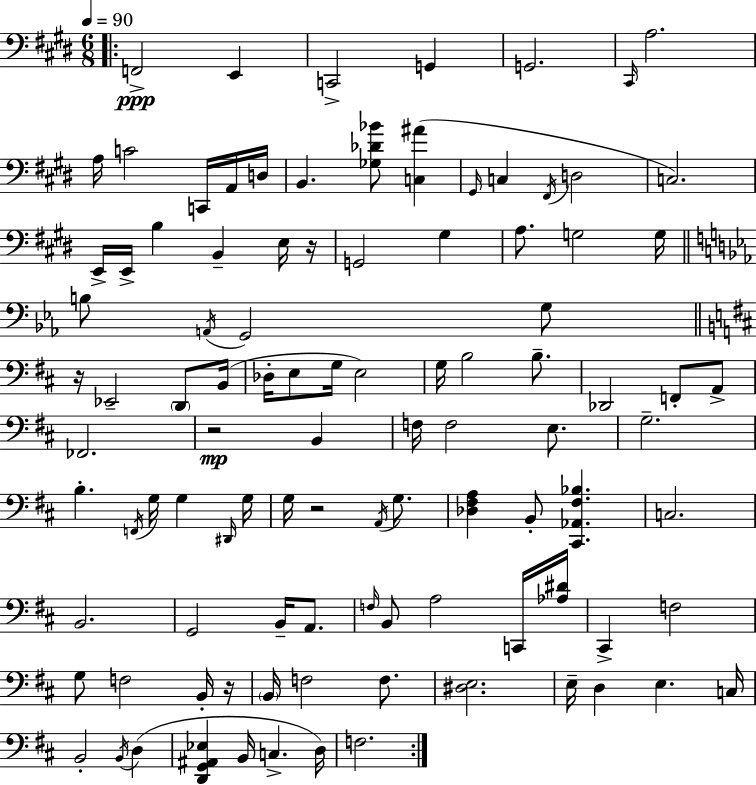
{
  \clef bass
  \numericTimeSignature
  \time 6/8
  \key e \major
  \tempo 4 = 90
  \repeat volta 2 { \bar ".|:" f,2->\ppp e,4 | c,2-> g,4 | g,2. | \grace { cis,16 } a2. | \break a16 c'2 c,16 a,16 d16 | b,4. <ges des' bes'>8 <c ais'>4( | \grace { gis,16 } c4 \acciaccatura { fis,16 } d2 | c2.) | \break e,16-> e,16-> b4 b,4-- e16 r16 | g,2 gis4 | a8. g2 g16 | \bar "||" \break \key ees \major b8 \acciaccatura { a,16 } g,2 g8 | \bar "||" \break \key d \major r16 ees,2-- \parenthesize d,8 b,16( | des16-. e8 g16 e2) | g16 b2 b8.-- | des,2 f,8-. a,8-> | \break fes,2. | r2\mp b,4 | f16 f2 e8. | g2.-- | \break b4.-. \acciaccatura { f,16 } g16 g4 \grace { dis,16 } g16 | g16 r2 \acciaccatura { a,16 } g8. | <des fis a>4 b,8-. <cis, aes, fis bes>4. | c2. | \break b,2. | g,2 b,16-- a,8. | \grace { f16 } b,8 a2 c,16 <aes dis'>16 | cis,4-> f2 | \break g8 f2 b,16-. r16 | \parenthesize b,16 f2 f8. | <dis e>2. | e16-- d4 e4. c16 | \break b,2-. \acciaccatura { b,16 }( d4 | <d, g, ais, ees>4 b,16 c4.-> d16) | f2. | }
}